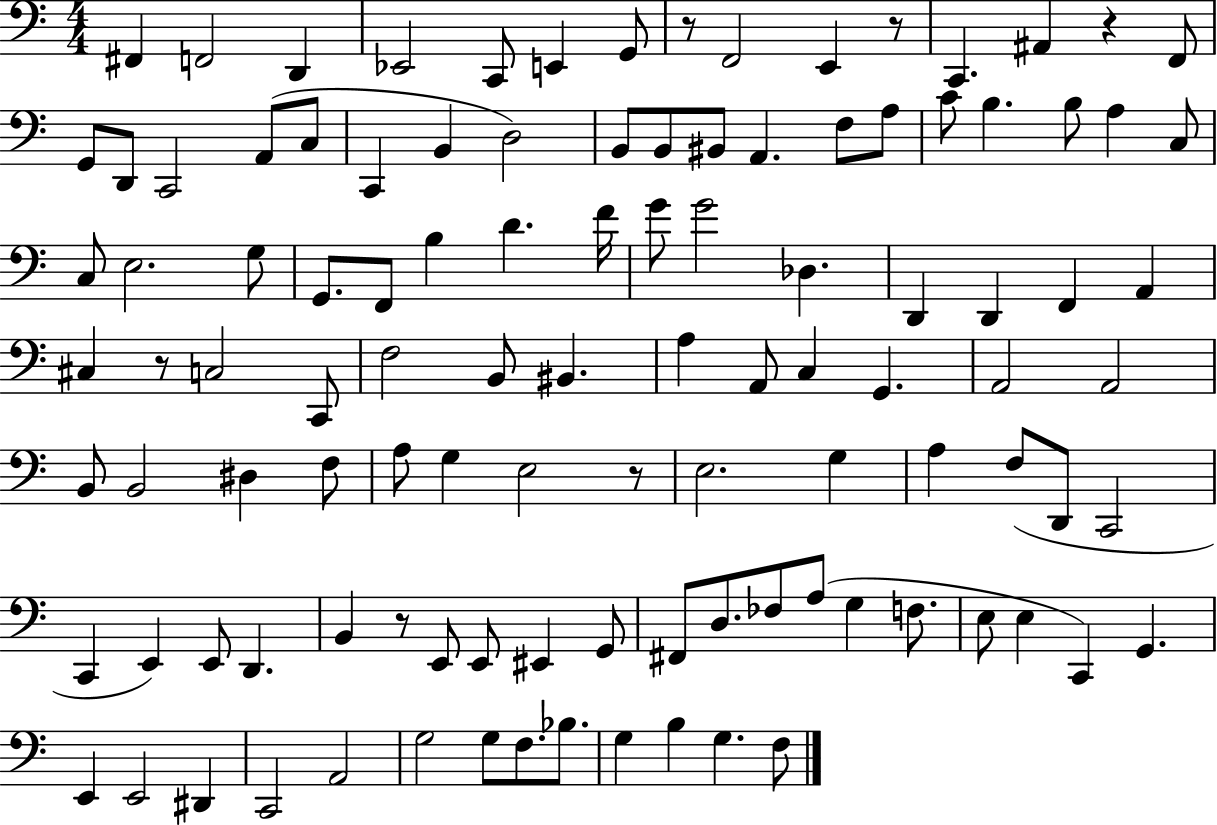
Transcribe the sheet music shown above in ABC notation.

X:1
T:
M:4/4
L:1/8
K:C clef=bass
^F,,2 =F,,4 D,,2 | _E,,4 C,, =E,,2 G,, | z F,,4 E,,2 z | C,,3 ^A,,2 z2 F,, |
G,, D,, C,,4 (A,, C, | C,,2 B,,2 D,4) | B,, B,, ^B,, A,,3 F, A, | C B,3 B, A,2 C, |
C, E,6 G, | G,,3/2 F,, B,2 D3 F/2 | G G4 _D,3 | D,,2 D,,2 F,,2 A,,2 |
^C,2 z =C,4 =C,, | F,4 B,, ^B,,3 | A,2 A,, C,2 G,,3 | A,,4 A,,4 |
B,, B,,4 ^D,2 F, | A, G,2 E,4 z | E,6 G,2 | A,2 (F, D,, C,,4 |
C,,2 E,,2) E,, D,,3 | B,,2 z E,, E,, ^E,,2 G,, | ^F,, D,3/2 _F, (A, G,2 =F,3/2 | E, E,2 C,,2) G,,3 |
E,,2 E,,4 ^D,,2 | C,,4 A,,4 | G,4 G, F,3/2 _B,3/2 | G,2 B,2 G,3 F, |]